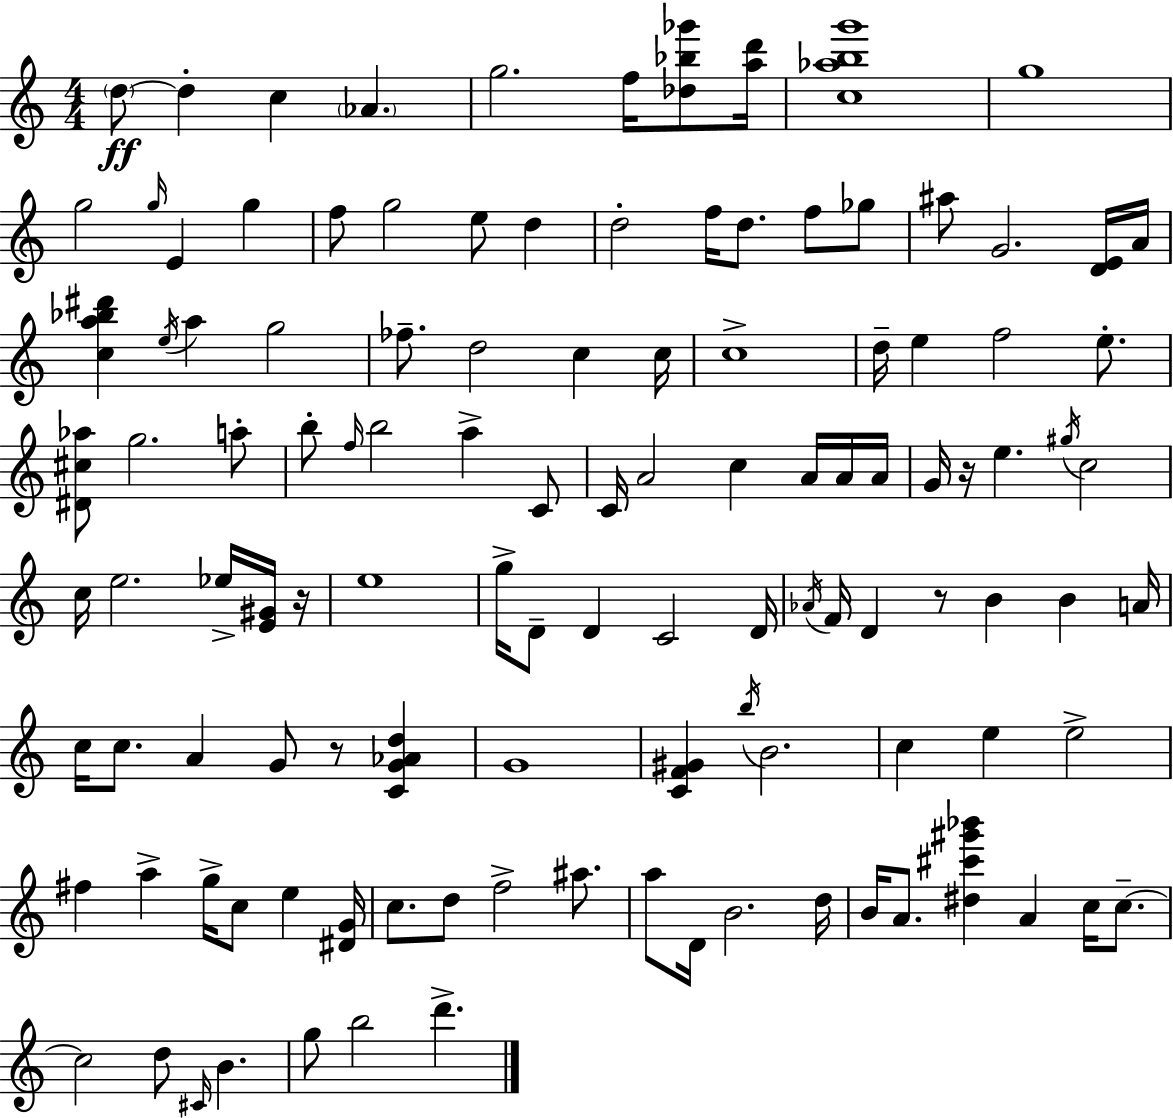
D5/e D5/q C5/q Ab4/q. G5/h. F5/s [Db5,Bb5,Gb6]/e [A5,D6]/s [C5,Ab5,B5,G6]/w G5/w G5/h {G5/s} E4/q G5/q F5/e G5/h E5/e D5/q D5/h F5/s D5/e. F5/e Gb5/e A#5/e G4/h. [D4,E4]/s A4/s [C5,A5,Bb5,D#6]/q {E5/s} A5/q G5/h Fb5/e. D5/h C5/q C5/s C5/w D5/s E5/q F5/h E5/e. [D#4,C#5,Ab5]/e G5/h. A5/e B5/e {F5/s} B5/h A5/q C4/e C4/s A4/h C5/q A4/s A4/s A4/s G4/s R/s E5/q. {G#5/s} C5/h C5/s E5/h. Eb5/s [E4,G#4]/s R/s E5/w G5/s D4/e D4/q C4/h D4/s {Ab4/s} F4/s D4/q R/e B4/q B4/q A4/s C5/s C5/e. A4/q G4/e R/e [C4,G4,Ab4,D5]/q G4/w [C4,F4,G#4]/q {B5/s} B4/h. C5/q E5/q E5/h F#5/q A5/q G5/s C5/e E5/q [D#4,G4]/s C5/e. D5/e F5/h A#5/e. A5/e D4/s B4/h. D5/s B4/s A4/e. [D#5,C#6,G#6,Bb6]/q A4/q C5/s C5/e. C5/h D5/e {C#4/s} B4/q. G5/e B5/h D6/q.